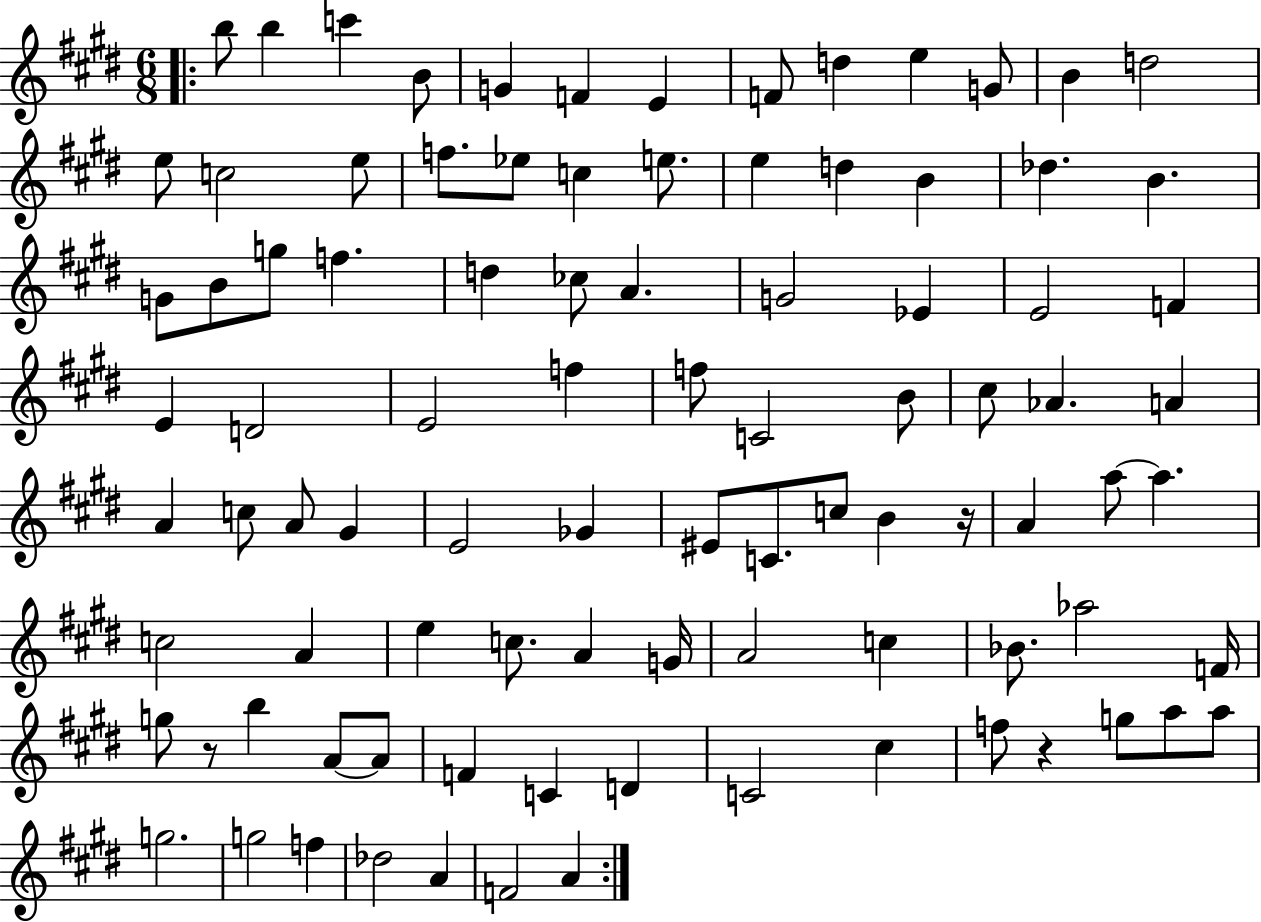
{
  \clef treble
  \numericTimeSignature
  \time 6/8
  \key e \major
  \repeat volta 2 { \bar ".|:" b''8 b''4 c'''4 b'8 | g'4 f'4 e'4 | f'8 d''4 e''4 g'8 | b'4 d''2 | \break e''8 c''2 e''8 | f''8. ees''8 c''4 e''8. | e''4 d''4 b'4 | des''4. b'4. | \break g'8 b'8 g''8 f''4. | d''4 ces''8 a'4. | g'2 ees'4 | e'2 f'4 | \break e'4 d'2 | e'2 f''4 | f''8 c'2 b'8 | cis''8 aes'4. a'4 | \break a'4 c''8 a'8 gis'4 | e'2 ges'4 | eis'8 c'8. c''8 b'4 r16 | a'4 a''8~ a''4. | \break c''2 a'4 | e''4 c''8. a'4 g'16 | a'2 c''4 | bes'8. aes''2 f'16 | \break g''8 r8 b''4 a'8~ a'8 | f'4 c'4 d'4 | c'2 cis''4 | f''8 r4 g''8 a''8 a''8 | \break g''2. | g''2 f''4 | des''2 a'4 | f'2 a'4 | \break }
}